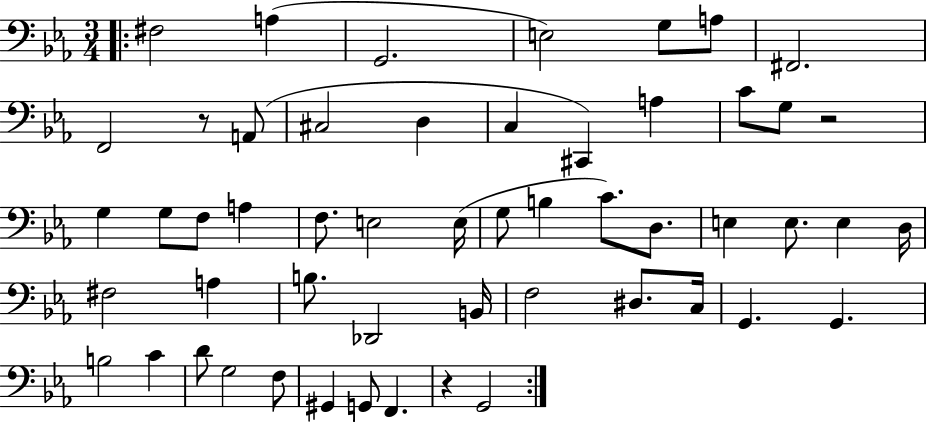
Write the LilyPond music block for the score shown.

{
  \clef bass
  \numericTimeSignature
  \time 3/4
  \key ees \major
  \repeat volta 2 { \bar ".|:" fis2 a4( | g,2. | e2) g8 a8 | fis,2. | \break f,2 r8 a,8( | cis2 d4 | c4 cis,4) a4 | c'8 g8 r2 | \break g4 g8 f8 a4 | f8. e2 e16( | g8 b4 c'8.) d8. | e4 e8. e4 d16 | \break fis2 a4 | b8. des,2 b,16 | f2 dis8. c16 | g,4. g,4. | \break b2 c'4 | d'8 g2 f8 | gis,4 g,8 f,4. | r4 g,2 | \break }
}